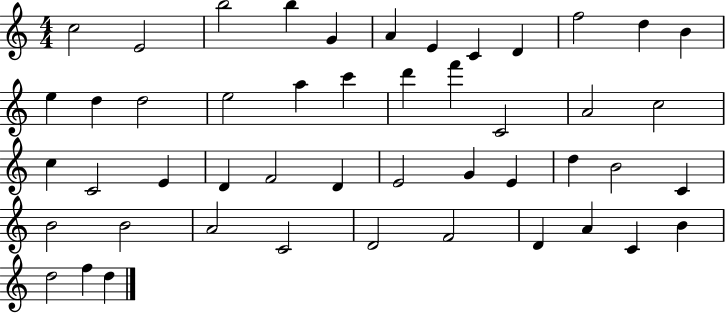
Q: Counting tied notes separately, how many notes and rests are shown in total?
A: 48